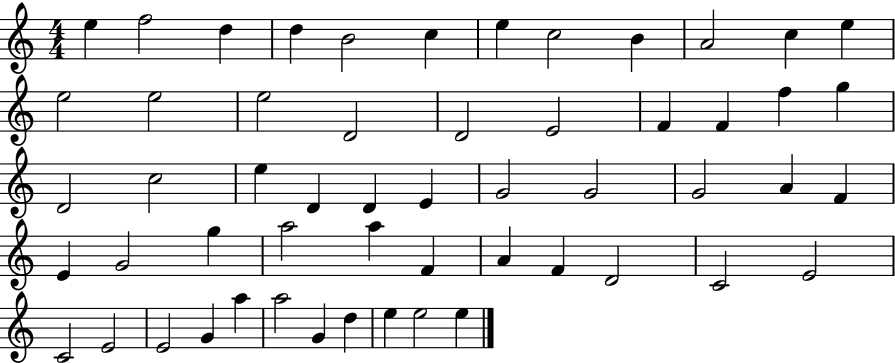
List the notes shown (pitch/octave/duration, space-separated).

E5/q F5/h D5/q D5/q B4/h C5/q E5/q C5/h B4/q A4/h C5/q E5/q E5/h E5/h E5/h D4/h D4/h E4/h F4/q F4/q F5/q G5/q D4/h C5/h E5/q D4/q D4/q E4/q G4/h G4/h G4/h A4/q F4/q E4/q G4/h G5/q A5/h A5/q F4/q A4/q F4/q D4/h C4/h E4/h C4/h E4/h E4/h G4/q A5/q A5/h G4/q D5/q E5/q E5/h E5/q